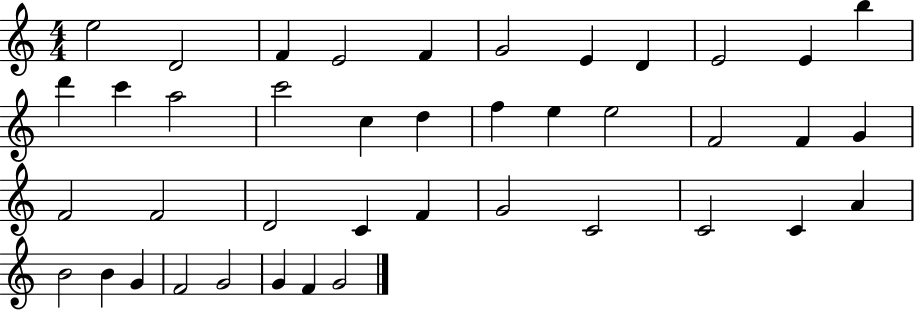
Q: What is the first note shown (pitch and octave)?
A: E5